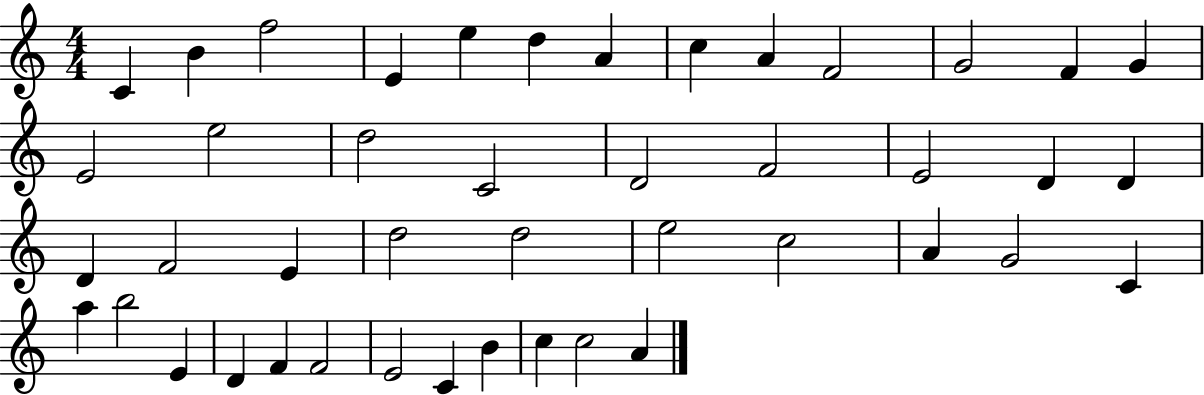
{
  \clef treble
  \numericTimeSignature
  \time 4/4
  \key c \major
  c'4 b'4 f''2 | e'4 e''4 d''4 a'4 | c''4 a'4 f'2 | g'2 f'4 g'4 | \break e'2 e''2 | d''2 c'2 | d'2 f'2 | e'2 d'4 d'4 | \break d'4 f'2 e'4 | d''2 d''2 | e''2 c''2 | a'4 g'2 c'4 | \break a''4 b''2 e'4 | d'4 f'4 f'2 | e'2 c'4 b'4 | c''4 c''2 a'4 | \break \bar "|."
}